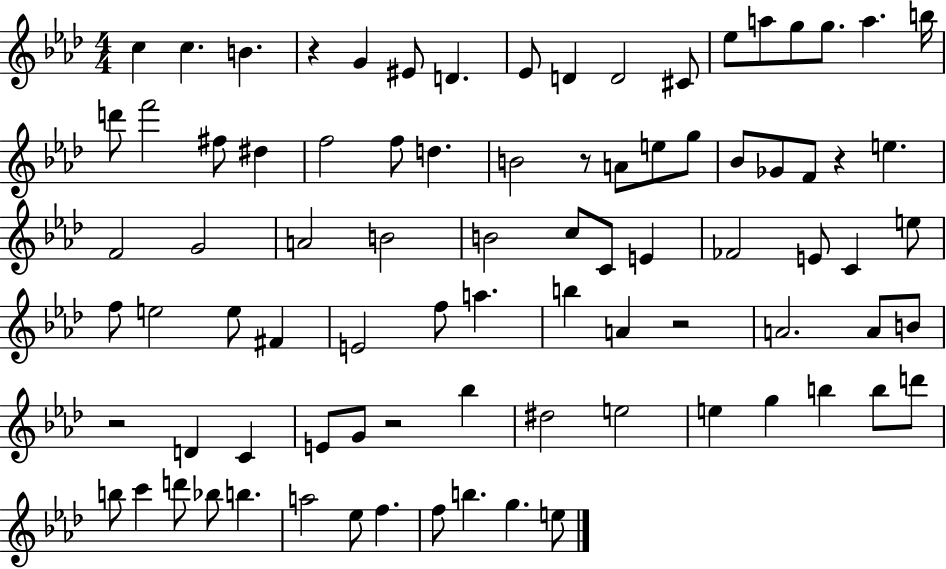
X:1
T:
M:4/4
L:1/8
K:Ab
c2 c3 =B3 | z2 G2 ^E =D3 | E =D2 =D4 ^C | e =a g g3/2 =a3 =b/2 |
=d' f'4 ^f ^d2 | f4 f =d3 | =B4 z =A =e g | B _G F z2 =e3 |
F4 G4 | =A4 =B4 | =B4 c C =E2 | _F4 =E C2 =e |
f =e4 =e ^F2 | =E4 f =a3 | =b2 =A2 z4 | =A6 =A =B |
z4 =D2 C2 | =E G z4 b2 | ^d4 =e4 | =e2 g2 =b2 =b =d' |
=b c'2 =d' _b =b3 | =a4 e f3 | f =b3 g3 =e |]